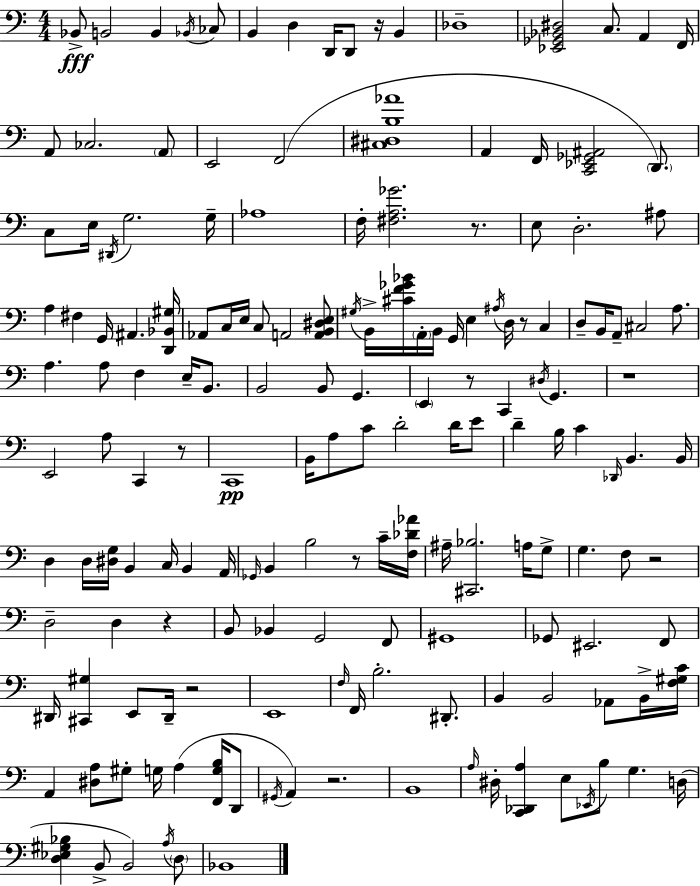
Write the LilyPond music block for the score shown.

{
  \clef bass
  \numericTimeSignature
  \time 4/4
  \key a \minor
  bes,8->\fff b,2 b,4 \acciaccatura { bes,16 } ces8 | b,4 d4 d,16 d,8 r16 b,4 | des1-- | <ees, ges, bes, dis>2 c8. a,4 f,16 | \break a,8 ces2. \parenthesize a,8 | e,2 f,2( | <cis dis b aes'>1 | a,4 f,16 <c, ees, ges, ais,>2 \parenthesize d,8.) | \break c8 e16 \acciaccatura { dis,16 } g2. g16-- | aes1 | f16-. <fis a ges'>2. r8. | e8 d2.-. ais8 | \break a4 fis4 g,16 ais,4. <d, bes, gis>16 | aes,8 c16 e16 c8 a,2 <a, b, dis e>8 | \acciaccatura { gis16 } b,16-> <cis' f' ges' bes'>16 \parenthesize a,16-. b,16 g,16 e4 \acciaccatura { ais16 } d16 r8 c4 | d8-- b,16 a,8-- cis2 a8. | \break a4. a8 f4 e16-- b,8. | b,2 b,8 g,4. | \parenthesize e,4 r8 c,4 \acciaccatura { dis16 } g,4. | r1 | \break e,2 a8 c,4 r8 | c,1\pp | b,16 a8 c'8 d'2-. d'16 e'8 | d'4-- b16 c'4 \grace { des,16 } b,4. b,16 | \break d4 d16 <dis g>16 b,4 c16 b,4 a,16 | \grace { ges,16 } b,4 b2 r8 c'16-- <f des' aes'>16 | ais16-- <cis, bes>2. a16 g8-> | g4. f8 r2 | \break d2-- d4 r4 | b,8 bes,4 g,2 f,8 | gis,1 | ges,8 eis,2. f,8 | \break dis,16 <cis, gis>4 e,8 dis,16-- r2 | e,1 | \grace { f16 } f,16 b2.-. dis,8.-. | b,4 b,2 aes,8 b,16-> <f gis c'>16 | \break a,4 <dis a>8 gis8-. g16 a4( <f, g b>16 d,8 | \acciaccatura { gis,16 }) a,4 r2. | b,1 | \grace { a16 } dis16-. <c, des, a>4 e8 \acciaccatura { ees,16 } b8 g4. d16( | \break <d ees gis bes>4 b,8-> b,2) \acciaccatura { a16 } \parenthesize d8 | bes,1 | \bar "|."
}